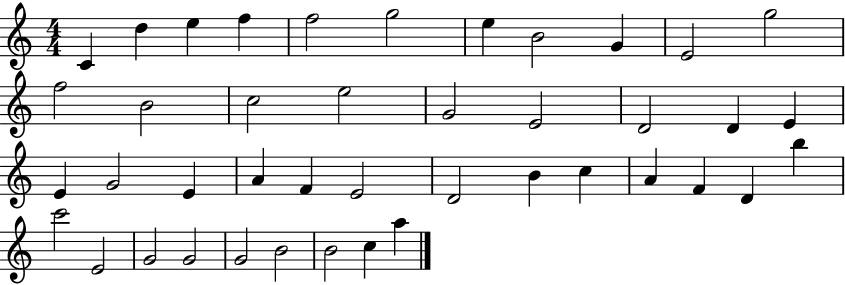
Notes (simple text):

C4/q D5/q E5/q F5/q F5/h G5/h E5/q B4/h G4/q E4/h G5/h F5/h B4/h C5/h E5/h G4/h E4/h D4/h D4/q E4/q E4/q G4/h E4/q A4/q F4/q E4/h D4/h B4/q C5/q A4/q F4/q D4/q B5/q C6/h E4/h G4/h G4/h G4/h B4/h B4/h C5/q A5/q